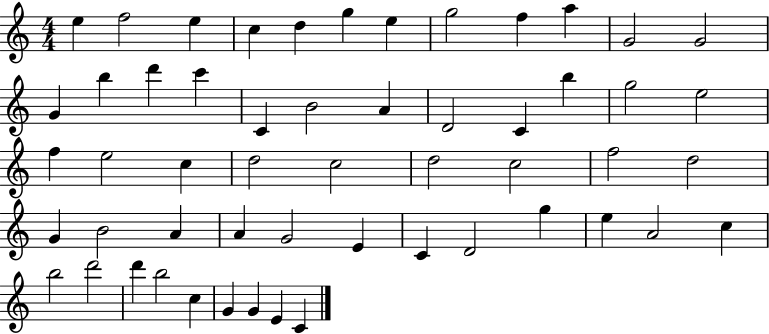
{
  \clef treble
  \numericTimeSignature
  \time 4/4
  \key c \major
  e''4 f''2 e''4 | c''4 d''4 g''4 e''4 | g''2 f''4 a''4 | g'2 g'2 | \break g'4 b''4 d'''4 c'''4 | c'4 b'2 a'4 | d'2 c'4 b''4 | g''2 e''2 | \break f''4 e''2 c''4 | d''2 c''2 | d''2 c''2 | f''2 d''2 | \break g'4 b'2 a'4 | a'4 g'2 e'4 | c'4 d'2 g''4 | e''4 a'2 c''4 | \break b''2 d'''2 | d'''4 b''2 c''4 | g'4 g'4 e'4 c'4 | \bar "|."
}